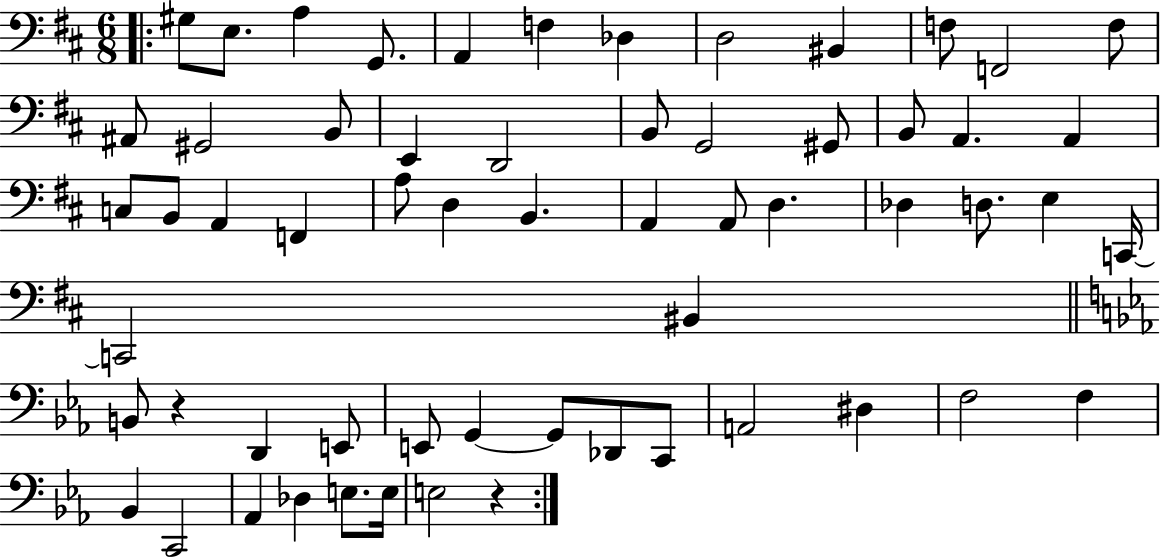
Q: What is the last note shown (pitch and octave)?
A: E3